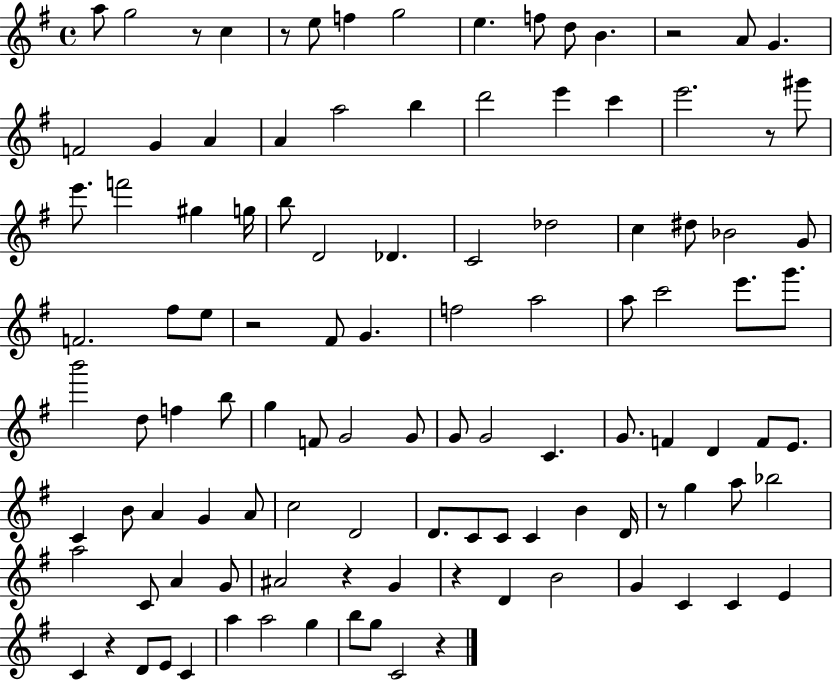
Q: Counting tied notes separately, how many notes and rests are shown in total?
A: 111